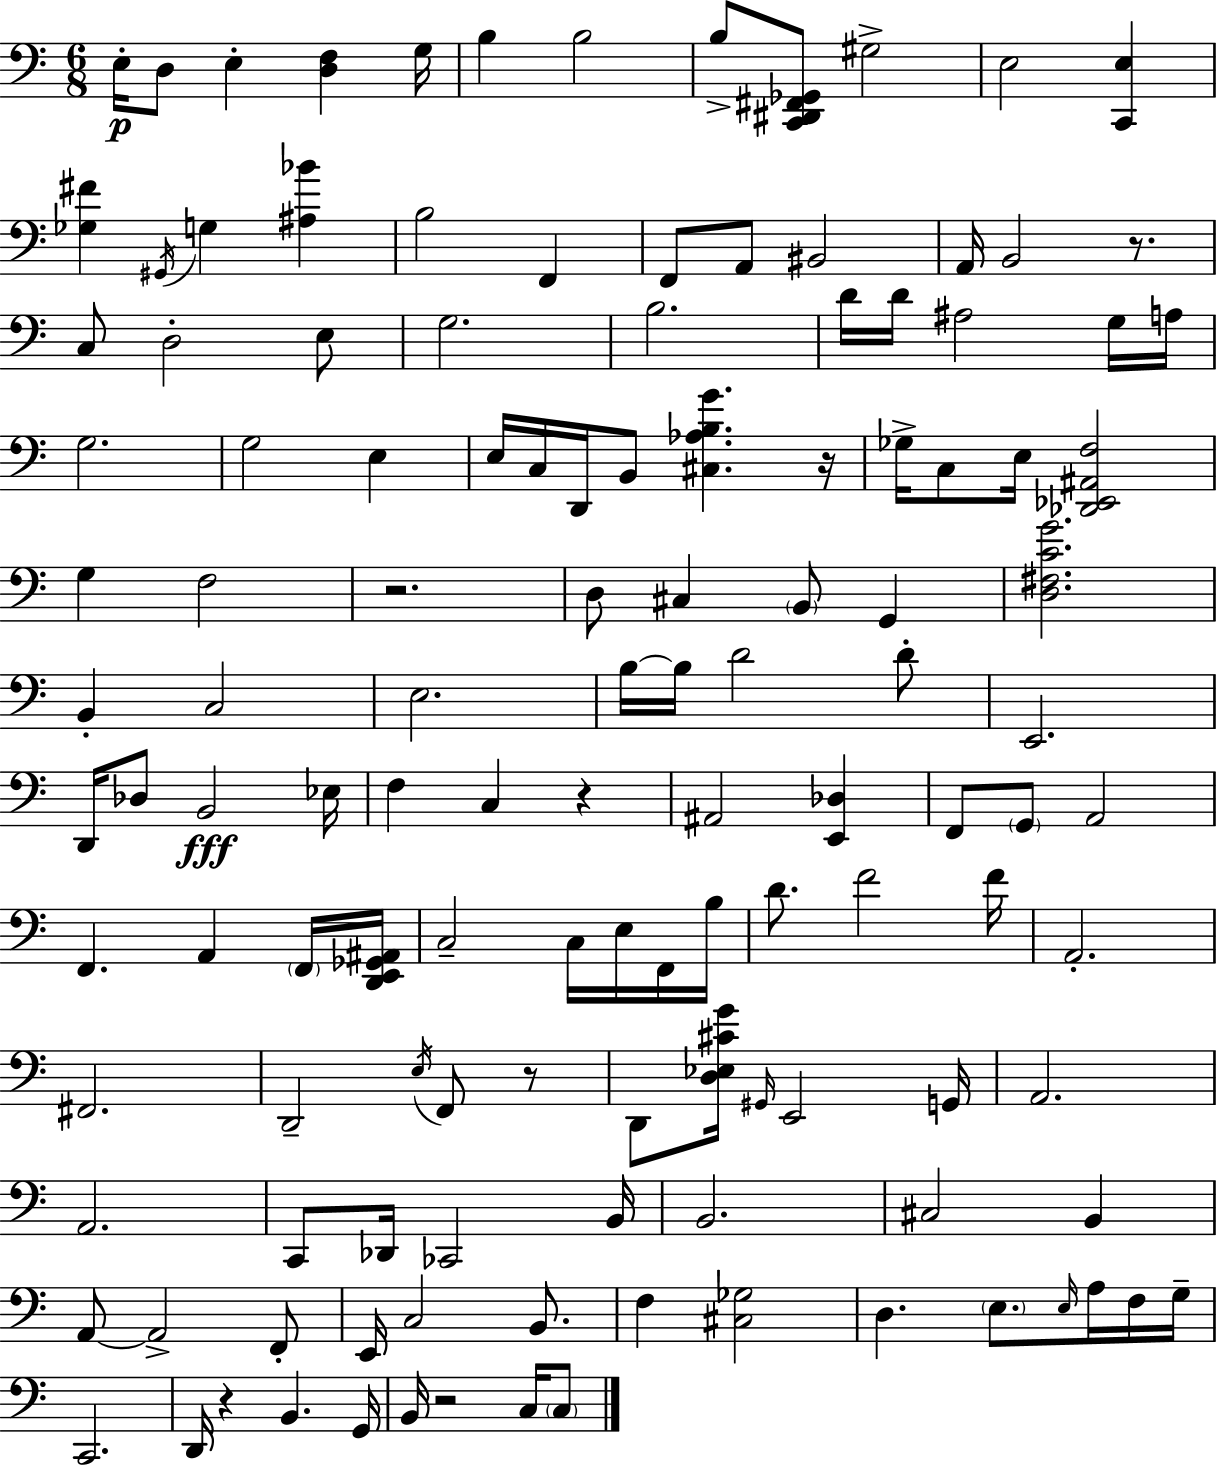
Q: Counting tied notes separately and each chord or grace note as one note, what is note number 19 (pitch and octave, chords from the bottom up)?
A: F2